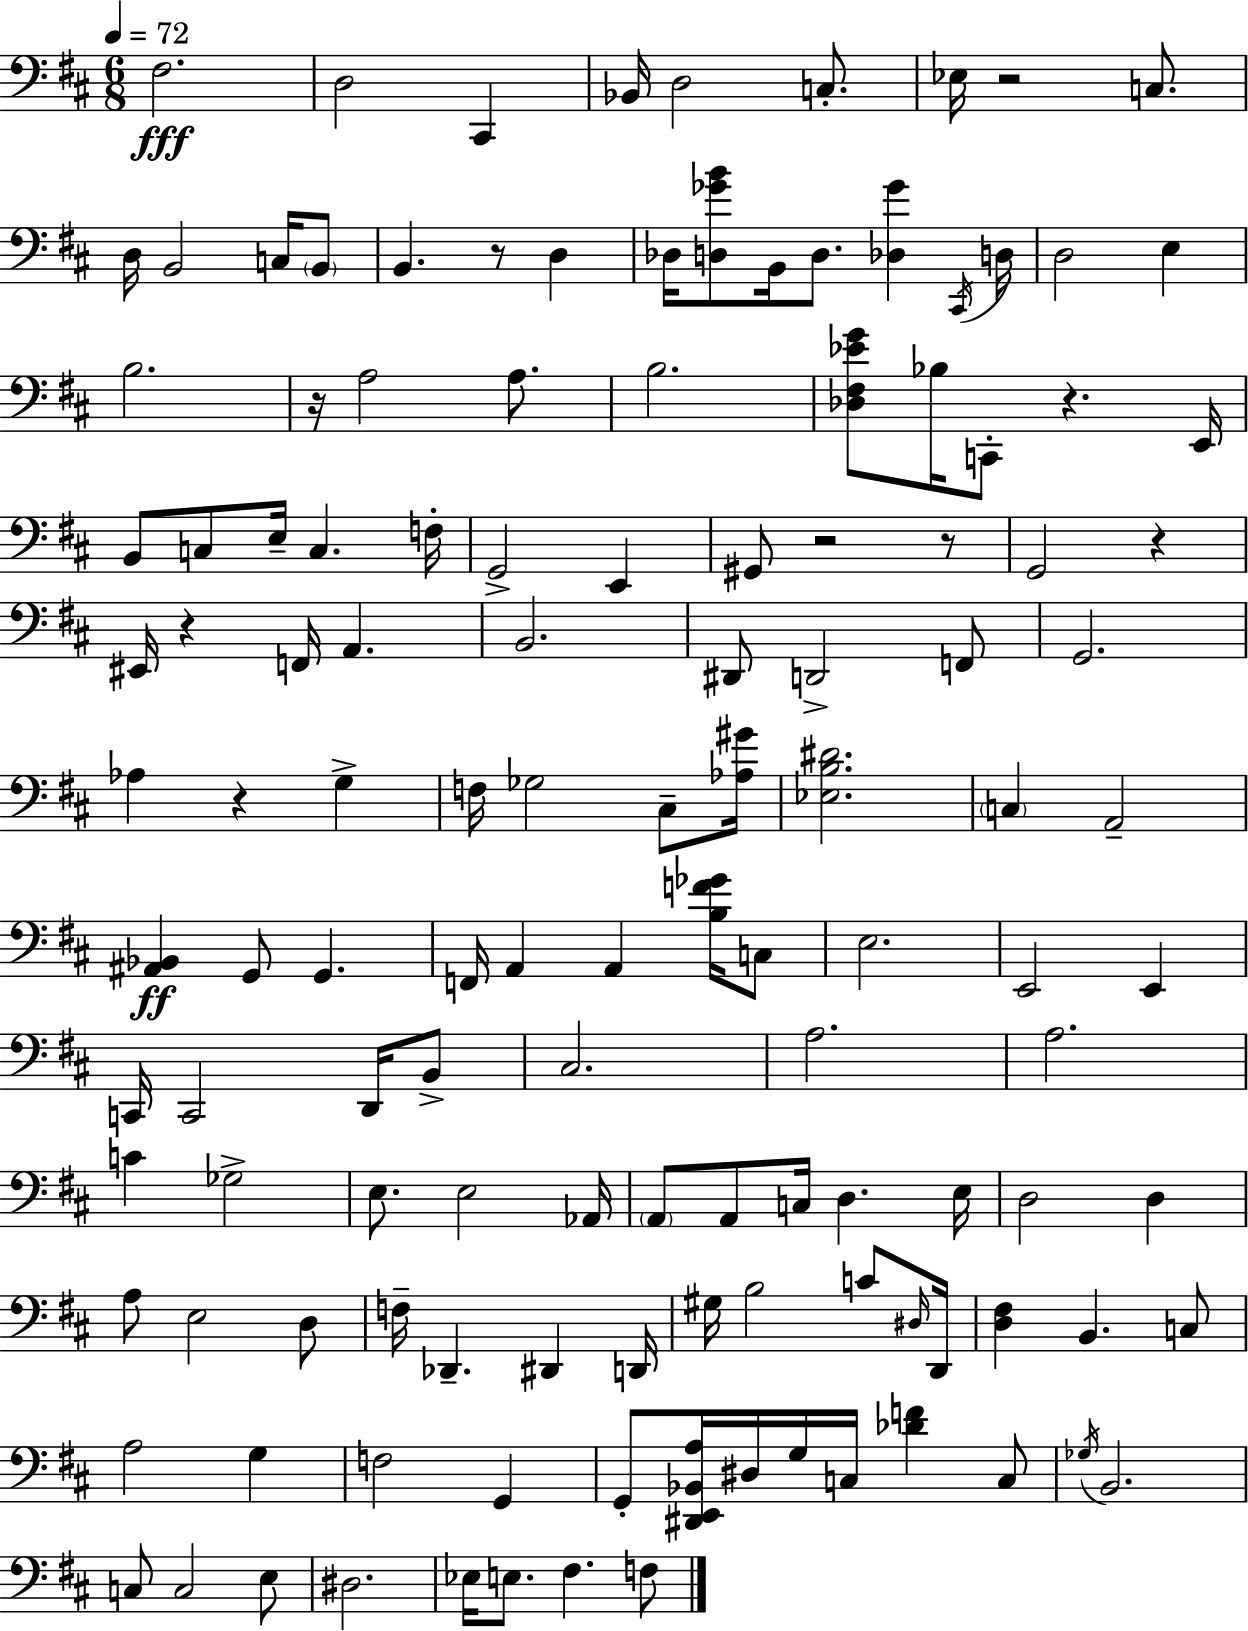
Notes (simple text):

F#3/h. D3/h C#2/q Bb2/s D3/h C3/e. Eb3/s R/h C3/e. D3/s B2/h C3/s B2/e B2/q. R/e D3/q Db3/s [D3,Gb4,B4]/e B2/s D3/e. [Db3,Gb4]/q {C#2/s} D3/s D3/h E3/q B3/h. R/s A3/h A3/e. B3/h. [Db3,F#3,Eb4,G4]/e Bb3/s C2/e R/q. E2/s B2/e C3/e E3/s C3/q. F3/s G2/h E2/q G#2/e R/h R/e G2/h R/q E#2/s R/q F2/s A2/q. B2/h. D#2/e D2/h F2/e G2/h. Ab3/q R/q G3/q F3/s Gb3/h C#3/e [Ab3,G#4]/s [Eb3,B3,D#4]/h. C3/q A2/h [A#2,Bb2]/q G2/e G2/q. F2/s A2/q A2/q [B3,F4,Gb4]/s C3/e E3/h. E2/h E2/q C2/s C2/h D2/s B2/e C#3/h. A3/h. A3/h. C4/q Gb3/h E3/e. E3/h Ab2/s A2/e A2/e C3/s D3/q. E3/s D3/h D3/q A3/e E3/h D3/e F3/s Db2/q. D#2/q D2/s G#3/s B3/h C4/e {D#3/s} D2/s [D3,F#3]/q B2/q. C3/e A3/h G3/q F3/h G2/q G2/e [D#2,E2,Bb2,A3]/s D#3/s G3/s C3/s [Db4,F4]/q C3/e {Gb3/s} B2/h. C3/e C3/h E3/e D#3/h. Eb3/s E3/e. F#3/q. F3/e